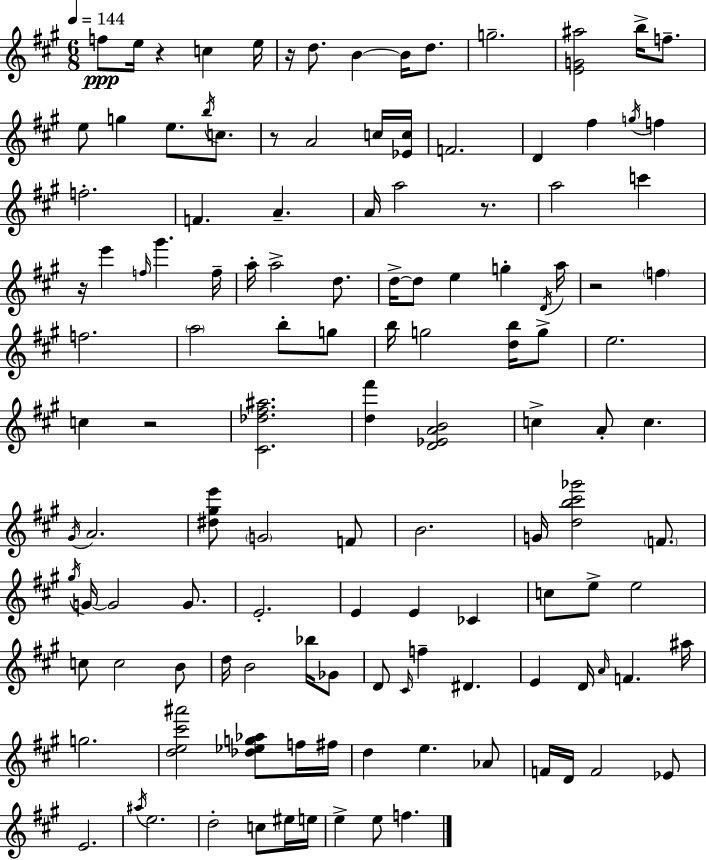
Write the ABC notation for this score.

X:1
T:
M:6/8
L:1/8
Q:1/4=144
K:A
!ppp!=f e/2 z2 =c2 e/2 | z/2 d3/2 B2- B/2 d3/2 | !tenuto!=g6 | [E=G^a]4 !accent!b/2 !tenuto!=f3/2 |
e =g2 e3/2 {/b/2} =c3/2 | z A4 =c/2 [_E=c]/2 | =F6 | D2 f2 {/=g/2} =f2 |
.=f6 | =F3 !tenuto!A3 | A/2 a4 z3/2 | a4 =c'2 |
z/2 e'2 {=f/2} g'3 !tenuto!=f/2 | .a/2 !accent!a4 d3/2 | !accent!d/2- d e2 .=g2 {/D/2} a/2 | z4 =f2 |
=f6 | a4 .b =g | b/2 =g4 [db]/2 !accent!=g | e6 |
=c2 z4 | [C_df^a]6 | [df']2 [D_EAB]4 | !accent!=c2 .A =c3 |
{/G/2} A6 | [^dge'] =G4 =F | B6 | =G/2 [dbc'_g']4 =F3/2 |
{/g/2} =G/2- =G4 =G3/2 | .E6 | E2 E2 _C2 | =c !accent!e e4 |
=c =c4 B | d/2 B4 _b/2 _G | D {C/2} !tenuto!=f2 ^D3 | E2 D/2 {A/2} =F3 ^a/2 |
=g6 | [dec'^a']4 [_d_e=g_a] =f/2 ^f/2 | d2 e3 _A | =F/2 D/2 =F4 _E |
E6 | {/^a/2} e6 | .d4 =c ^e/2 =e/2 | !accent!e2 e =f3 |]